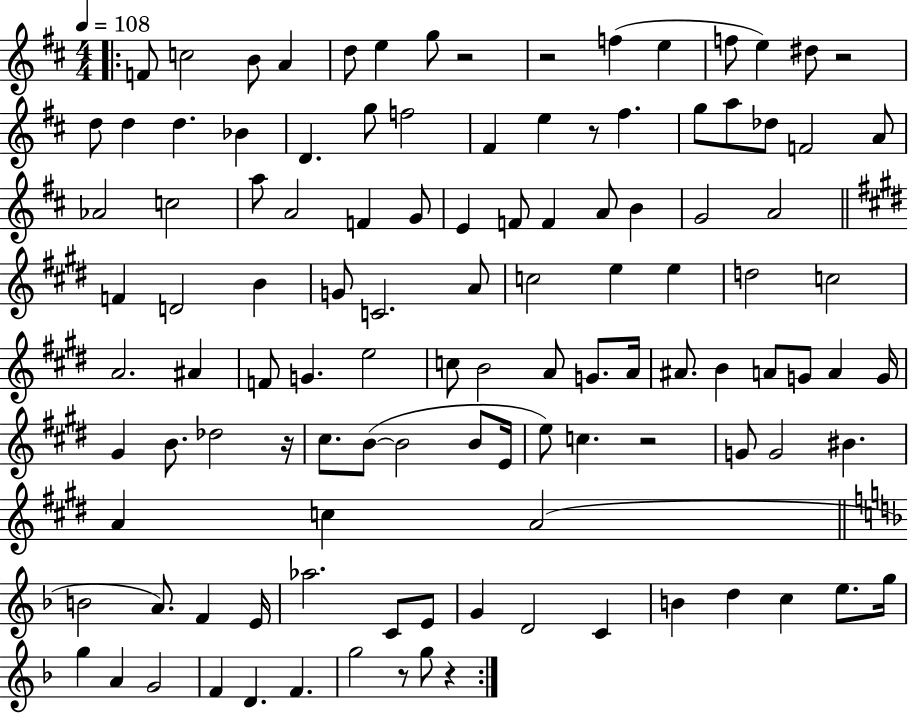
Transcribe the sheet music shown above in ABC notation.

X:1
T:
M:4/4
L:1/8
Q:1/4=108
K:D
|: =F =c4 B A2 | d e2 g z4 | z4 (=f2 e2 | =f e2) ^d z4 |
d d2 d3 _B2 | D3 g =f4 | F2 e2 z f3 | g a _d =F4 A |
_A4 =c4 | a A4 =F2 G | E2 =F =F2 A B2 | G4 A4 ||
K:E
=F2 =D4 B2 | =G =C6 A | =c4 e2 e2 | =d4 =c4 |
A6 ^A2 | =F =G3 e4 | =c B4 A =G3/2 A/2 | ^A3/2 B2 =A =G =A2 =G/2 |
G2 B3/2 _d4 z/2 | c3/2 (B- B4 B E/2 | e) =c3 z4 | =G =G4 ^B3 |
A2 =c2 (A4 ||
K:F
=B4 A3/2) F2 E/2 | _a6 C E | G2 D4 C2 | =B2 d2 c2 e3/2 g/2 |
g2 A2 G4 | F2 D3 F3 | g4 z g z2 :|